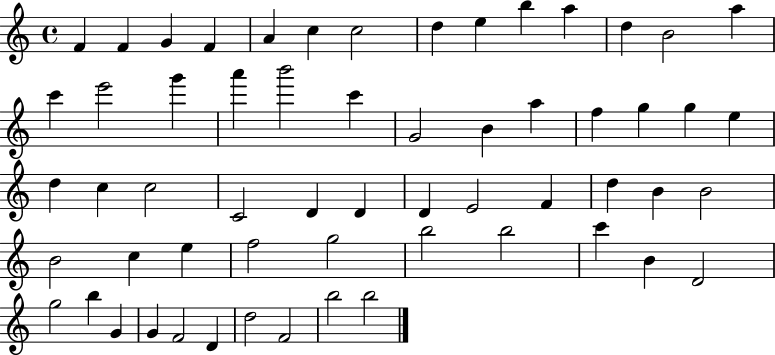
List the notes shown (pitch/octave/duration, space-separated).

F4/q F4/q G4/q F4/q A4/q C5/q C5/h D5/q E5/q B5/q A5/q D5/q B4/h A5/q C6/q E6/h G6/q A6/q B6/h C6/q G4/h B4/q A5/q F5/q G5/q G5/q E5/q D5/q C5/q C5/h C4/h D4/q D4/q D4/q E4/h F4/q D5/q B4/q B4/h B4/h C5/q E5/q F5/h G5/h B5/h B5/h C6/q B4/q D4/h G5/h B5/q G4/q G4/q F4/h D4/q D5/h F4/h B5/h B5/h